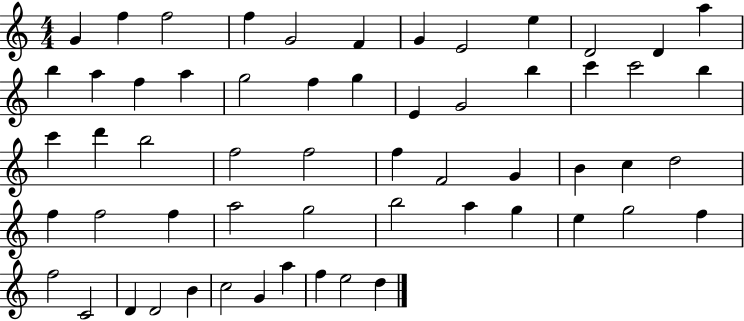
G4/q F5/q F5/h F5/q G4/h F4/q G4/q E4/h E5/q D4/h D4/q A5/q B5/q A5/q F5/q A5/q G5/h F5/q G5/q E4/q G4/h B5/q C6/q C6/h B5/q C6/q D6/q B5/h F5/h F5/h F5/q F4/h G4/q B4/q C5/q D5/h F5/q F5/h F5/q A5/h G5/h B5/h A5/q G5/q E5/q G5/h F5/q F5/h C4/h D4/q D4/h B4/q C5/h G4/q A5/q F5/q E5/h D5/q